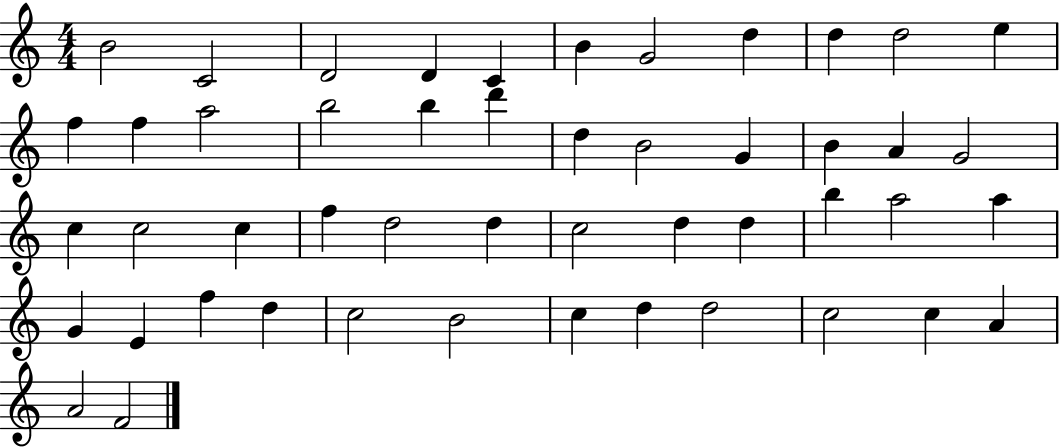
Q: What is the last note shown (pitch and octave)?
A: F4